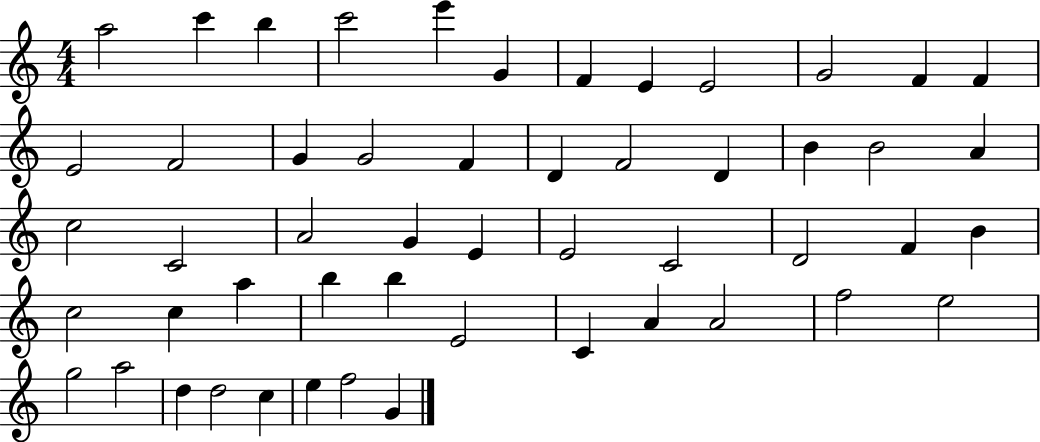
X:1
T:
M:4/4
L:1/8
K:C
a4 c'2 b2 | c'4 e'2 G2 | F2 E2 E4 | G4 F2 F2 |
E4 F4 | G2 G4 F2 | D2 F4 D2 | B2 B4 A2 |
c4 C4 | A4 G2 E2 | E4 C4 | D4 F2 B2 |
c4 c2 a2 | b2 b2 E4 | C2 A2 A4 | f4 e4 |
g4 a4 | d2 d4 c2 | e2 f4 G2 |]